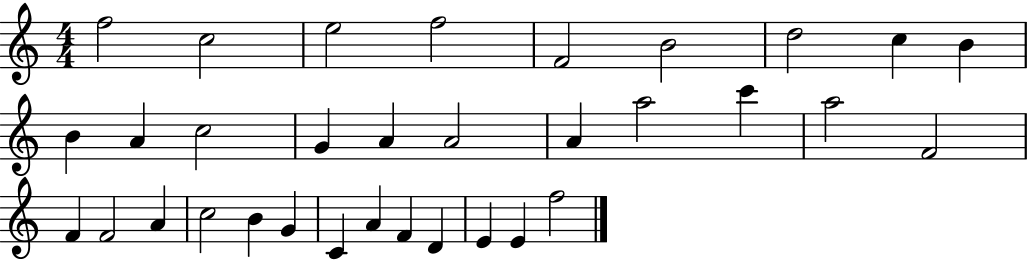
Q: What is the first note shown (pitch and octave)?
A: F5